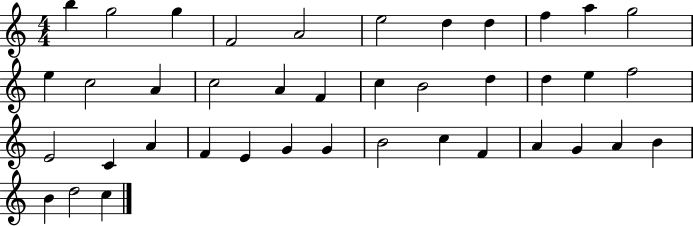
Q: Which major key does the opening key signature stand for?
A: C major